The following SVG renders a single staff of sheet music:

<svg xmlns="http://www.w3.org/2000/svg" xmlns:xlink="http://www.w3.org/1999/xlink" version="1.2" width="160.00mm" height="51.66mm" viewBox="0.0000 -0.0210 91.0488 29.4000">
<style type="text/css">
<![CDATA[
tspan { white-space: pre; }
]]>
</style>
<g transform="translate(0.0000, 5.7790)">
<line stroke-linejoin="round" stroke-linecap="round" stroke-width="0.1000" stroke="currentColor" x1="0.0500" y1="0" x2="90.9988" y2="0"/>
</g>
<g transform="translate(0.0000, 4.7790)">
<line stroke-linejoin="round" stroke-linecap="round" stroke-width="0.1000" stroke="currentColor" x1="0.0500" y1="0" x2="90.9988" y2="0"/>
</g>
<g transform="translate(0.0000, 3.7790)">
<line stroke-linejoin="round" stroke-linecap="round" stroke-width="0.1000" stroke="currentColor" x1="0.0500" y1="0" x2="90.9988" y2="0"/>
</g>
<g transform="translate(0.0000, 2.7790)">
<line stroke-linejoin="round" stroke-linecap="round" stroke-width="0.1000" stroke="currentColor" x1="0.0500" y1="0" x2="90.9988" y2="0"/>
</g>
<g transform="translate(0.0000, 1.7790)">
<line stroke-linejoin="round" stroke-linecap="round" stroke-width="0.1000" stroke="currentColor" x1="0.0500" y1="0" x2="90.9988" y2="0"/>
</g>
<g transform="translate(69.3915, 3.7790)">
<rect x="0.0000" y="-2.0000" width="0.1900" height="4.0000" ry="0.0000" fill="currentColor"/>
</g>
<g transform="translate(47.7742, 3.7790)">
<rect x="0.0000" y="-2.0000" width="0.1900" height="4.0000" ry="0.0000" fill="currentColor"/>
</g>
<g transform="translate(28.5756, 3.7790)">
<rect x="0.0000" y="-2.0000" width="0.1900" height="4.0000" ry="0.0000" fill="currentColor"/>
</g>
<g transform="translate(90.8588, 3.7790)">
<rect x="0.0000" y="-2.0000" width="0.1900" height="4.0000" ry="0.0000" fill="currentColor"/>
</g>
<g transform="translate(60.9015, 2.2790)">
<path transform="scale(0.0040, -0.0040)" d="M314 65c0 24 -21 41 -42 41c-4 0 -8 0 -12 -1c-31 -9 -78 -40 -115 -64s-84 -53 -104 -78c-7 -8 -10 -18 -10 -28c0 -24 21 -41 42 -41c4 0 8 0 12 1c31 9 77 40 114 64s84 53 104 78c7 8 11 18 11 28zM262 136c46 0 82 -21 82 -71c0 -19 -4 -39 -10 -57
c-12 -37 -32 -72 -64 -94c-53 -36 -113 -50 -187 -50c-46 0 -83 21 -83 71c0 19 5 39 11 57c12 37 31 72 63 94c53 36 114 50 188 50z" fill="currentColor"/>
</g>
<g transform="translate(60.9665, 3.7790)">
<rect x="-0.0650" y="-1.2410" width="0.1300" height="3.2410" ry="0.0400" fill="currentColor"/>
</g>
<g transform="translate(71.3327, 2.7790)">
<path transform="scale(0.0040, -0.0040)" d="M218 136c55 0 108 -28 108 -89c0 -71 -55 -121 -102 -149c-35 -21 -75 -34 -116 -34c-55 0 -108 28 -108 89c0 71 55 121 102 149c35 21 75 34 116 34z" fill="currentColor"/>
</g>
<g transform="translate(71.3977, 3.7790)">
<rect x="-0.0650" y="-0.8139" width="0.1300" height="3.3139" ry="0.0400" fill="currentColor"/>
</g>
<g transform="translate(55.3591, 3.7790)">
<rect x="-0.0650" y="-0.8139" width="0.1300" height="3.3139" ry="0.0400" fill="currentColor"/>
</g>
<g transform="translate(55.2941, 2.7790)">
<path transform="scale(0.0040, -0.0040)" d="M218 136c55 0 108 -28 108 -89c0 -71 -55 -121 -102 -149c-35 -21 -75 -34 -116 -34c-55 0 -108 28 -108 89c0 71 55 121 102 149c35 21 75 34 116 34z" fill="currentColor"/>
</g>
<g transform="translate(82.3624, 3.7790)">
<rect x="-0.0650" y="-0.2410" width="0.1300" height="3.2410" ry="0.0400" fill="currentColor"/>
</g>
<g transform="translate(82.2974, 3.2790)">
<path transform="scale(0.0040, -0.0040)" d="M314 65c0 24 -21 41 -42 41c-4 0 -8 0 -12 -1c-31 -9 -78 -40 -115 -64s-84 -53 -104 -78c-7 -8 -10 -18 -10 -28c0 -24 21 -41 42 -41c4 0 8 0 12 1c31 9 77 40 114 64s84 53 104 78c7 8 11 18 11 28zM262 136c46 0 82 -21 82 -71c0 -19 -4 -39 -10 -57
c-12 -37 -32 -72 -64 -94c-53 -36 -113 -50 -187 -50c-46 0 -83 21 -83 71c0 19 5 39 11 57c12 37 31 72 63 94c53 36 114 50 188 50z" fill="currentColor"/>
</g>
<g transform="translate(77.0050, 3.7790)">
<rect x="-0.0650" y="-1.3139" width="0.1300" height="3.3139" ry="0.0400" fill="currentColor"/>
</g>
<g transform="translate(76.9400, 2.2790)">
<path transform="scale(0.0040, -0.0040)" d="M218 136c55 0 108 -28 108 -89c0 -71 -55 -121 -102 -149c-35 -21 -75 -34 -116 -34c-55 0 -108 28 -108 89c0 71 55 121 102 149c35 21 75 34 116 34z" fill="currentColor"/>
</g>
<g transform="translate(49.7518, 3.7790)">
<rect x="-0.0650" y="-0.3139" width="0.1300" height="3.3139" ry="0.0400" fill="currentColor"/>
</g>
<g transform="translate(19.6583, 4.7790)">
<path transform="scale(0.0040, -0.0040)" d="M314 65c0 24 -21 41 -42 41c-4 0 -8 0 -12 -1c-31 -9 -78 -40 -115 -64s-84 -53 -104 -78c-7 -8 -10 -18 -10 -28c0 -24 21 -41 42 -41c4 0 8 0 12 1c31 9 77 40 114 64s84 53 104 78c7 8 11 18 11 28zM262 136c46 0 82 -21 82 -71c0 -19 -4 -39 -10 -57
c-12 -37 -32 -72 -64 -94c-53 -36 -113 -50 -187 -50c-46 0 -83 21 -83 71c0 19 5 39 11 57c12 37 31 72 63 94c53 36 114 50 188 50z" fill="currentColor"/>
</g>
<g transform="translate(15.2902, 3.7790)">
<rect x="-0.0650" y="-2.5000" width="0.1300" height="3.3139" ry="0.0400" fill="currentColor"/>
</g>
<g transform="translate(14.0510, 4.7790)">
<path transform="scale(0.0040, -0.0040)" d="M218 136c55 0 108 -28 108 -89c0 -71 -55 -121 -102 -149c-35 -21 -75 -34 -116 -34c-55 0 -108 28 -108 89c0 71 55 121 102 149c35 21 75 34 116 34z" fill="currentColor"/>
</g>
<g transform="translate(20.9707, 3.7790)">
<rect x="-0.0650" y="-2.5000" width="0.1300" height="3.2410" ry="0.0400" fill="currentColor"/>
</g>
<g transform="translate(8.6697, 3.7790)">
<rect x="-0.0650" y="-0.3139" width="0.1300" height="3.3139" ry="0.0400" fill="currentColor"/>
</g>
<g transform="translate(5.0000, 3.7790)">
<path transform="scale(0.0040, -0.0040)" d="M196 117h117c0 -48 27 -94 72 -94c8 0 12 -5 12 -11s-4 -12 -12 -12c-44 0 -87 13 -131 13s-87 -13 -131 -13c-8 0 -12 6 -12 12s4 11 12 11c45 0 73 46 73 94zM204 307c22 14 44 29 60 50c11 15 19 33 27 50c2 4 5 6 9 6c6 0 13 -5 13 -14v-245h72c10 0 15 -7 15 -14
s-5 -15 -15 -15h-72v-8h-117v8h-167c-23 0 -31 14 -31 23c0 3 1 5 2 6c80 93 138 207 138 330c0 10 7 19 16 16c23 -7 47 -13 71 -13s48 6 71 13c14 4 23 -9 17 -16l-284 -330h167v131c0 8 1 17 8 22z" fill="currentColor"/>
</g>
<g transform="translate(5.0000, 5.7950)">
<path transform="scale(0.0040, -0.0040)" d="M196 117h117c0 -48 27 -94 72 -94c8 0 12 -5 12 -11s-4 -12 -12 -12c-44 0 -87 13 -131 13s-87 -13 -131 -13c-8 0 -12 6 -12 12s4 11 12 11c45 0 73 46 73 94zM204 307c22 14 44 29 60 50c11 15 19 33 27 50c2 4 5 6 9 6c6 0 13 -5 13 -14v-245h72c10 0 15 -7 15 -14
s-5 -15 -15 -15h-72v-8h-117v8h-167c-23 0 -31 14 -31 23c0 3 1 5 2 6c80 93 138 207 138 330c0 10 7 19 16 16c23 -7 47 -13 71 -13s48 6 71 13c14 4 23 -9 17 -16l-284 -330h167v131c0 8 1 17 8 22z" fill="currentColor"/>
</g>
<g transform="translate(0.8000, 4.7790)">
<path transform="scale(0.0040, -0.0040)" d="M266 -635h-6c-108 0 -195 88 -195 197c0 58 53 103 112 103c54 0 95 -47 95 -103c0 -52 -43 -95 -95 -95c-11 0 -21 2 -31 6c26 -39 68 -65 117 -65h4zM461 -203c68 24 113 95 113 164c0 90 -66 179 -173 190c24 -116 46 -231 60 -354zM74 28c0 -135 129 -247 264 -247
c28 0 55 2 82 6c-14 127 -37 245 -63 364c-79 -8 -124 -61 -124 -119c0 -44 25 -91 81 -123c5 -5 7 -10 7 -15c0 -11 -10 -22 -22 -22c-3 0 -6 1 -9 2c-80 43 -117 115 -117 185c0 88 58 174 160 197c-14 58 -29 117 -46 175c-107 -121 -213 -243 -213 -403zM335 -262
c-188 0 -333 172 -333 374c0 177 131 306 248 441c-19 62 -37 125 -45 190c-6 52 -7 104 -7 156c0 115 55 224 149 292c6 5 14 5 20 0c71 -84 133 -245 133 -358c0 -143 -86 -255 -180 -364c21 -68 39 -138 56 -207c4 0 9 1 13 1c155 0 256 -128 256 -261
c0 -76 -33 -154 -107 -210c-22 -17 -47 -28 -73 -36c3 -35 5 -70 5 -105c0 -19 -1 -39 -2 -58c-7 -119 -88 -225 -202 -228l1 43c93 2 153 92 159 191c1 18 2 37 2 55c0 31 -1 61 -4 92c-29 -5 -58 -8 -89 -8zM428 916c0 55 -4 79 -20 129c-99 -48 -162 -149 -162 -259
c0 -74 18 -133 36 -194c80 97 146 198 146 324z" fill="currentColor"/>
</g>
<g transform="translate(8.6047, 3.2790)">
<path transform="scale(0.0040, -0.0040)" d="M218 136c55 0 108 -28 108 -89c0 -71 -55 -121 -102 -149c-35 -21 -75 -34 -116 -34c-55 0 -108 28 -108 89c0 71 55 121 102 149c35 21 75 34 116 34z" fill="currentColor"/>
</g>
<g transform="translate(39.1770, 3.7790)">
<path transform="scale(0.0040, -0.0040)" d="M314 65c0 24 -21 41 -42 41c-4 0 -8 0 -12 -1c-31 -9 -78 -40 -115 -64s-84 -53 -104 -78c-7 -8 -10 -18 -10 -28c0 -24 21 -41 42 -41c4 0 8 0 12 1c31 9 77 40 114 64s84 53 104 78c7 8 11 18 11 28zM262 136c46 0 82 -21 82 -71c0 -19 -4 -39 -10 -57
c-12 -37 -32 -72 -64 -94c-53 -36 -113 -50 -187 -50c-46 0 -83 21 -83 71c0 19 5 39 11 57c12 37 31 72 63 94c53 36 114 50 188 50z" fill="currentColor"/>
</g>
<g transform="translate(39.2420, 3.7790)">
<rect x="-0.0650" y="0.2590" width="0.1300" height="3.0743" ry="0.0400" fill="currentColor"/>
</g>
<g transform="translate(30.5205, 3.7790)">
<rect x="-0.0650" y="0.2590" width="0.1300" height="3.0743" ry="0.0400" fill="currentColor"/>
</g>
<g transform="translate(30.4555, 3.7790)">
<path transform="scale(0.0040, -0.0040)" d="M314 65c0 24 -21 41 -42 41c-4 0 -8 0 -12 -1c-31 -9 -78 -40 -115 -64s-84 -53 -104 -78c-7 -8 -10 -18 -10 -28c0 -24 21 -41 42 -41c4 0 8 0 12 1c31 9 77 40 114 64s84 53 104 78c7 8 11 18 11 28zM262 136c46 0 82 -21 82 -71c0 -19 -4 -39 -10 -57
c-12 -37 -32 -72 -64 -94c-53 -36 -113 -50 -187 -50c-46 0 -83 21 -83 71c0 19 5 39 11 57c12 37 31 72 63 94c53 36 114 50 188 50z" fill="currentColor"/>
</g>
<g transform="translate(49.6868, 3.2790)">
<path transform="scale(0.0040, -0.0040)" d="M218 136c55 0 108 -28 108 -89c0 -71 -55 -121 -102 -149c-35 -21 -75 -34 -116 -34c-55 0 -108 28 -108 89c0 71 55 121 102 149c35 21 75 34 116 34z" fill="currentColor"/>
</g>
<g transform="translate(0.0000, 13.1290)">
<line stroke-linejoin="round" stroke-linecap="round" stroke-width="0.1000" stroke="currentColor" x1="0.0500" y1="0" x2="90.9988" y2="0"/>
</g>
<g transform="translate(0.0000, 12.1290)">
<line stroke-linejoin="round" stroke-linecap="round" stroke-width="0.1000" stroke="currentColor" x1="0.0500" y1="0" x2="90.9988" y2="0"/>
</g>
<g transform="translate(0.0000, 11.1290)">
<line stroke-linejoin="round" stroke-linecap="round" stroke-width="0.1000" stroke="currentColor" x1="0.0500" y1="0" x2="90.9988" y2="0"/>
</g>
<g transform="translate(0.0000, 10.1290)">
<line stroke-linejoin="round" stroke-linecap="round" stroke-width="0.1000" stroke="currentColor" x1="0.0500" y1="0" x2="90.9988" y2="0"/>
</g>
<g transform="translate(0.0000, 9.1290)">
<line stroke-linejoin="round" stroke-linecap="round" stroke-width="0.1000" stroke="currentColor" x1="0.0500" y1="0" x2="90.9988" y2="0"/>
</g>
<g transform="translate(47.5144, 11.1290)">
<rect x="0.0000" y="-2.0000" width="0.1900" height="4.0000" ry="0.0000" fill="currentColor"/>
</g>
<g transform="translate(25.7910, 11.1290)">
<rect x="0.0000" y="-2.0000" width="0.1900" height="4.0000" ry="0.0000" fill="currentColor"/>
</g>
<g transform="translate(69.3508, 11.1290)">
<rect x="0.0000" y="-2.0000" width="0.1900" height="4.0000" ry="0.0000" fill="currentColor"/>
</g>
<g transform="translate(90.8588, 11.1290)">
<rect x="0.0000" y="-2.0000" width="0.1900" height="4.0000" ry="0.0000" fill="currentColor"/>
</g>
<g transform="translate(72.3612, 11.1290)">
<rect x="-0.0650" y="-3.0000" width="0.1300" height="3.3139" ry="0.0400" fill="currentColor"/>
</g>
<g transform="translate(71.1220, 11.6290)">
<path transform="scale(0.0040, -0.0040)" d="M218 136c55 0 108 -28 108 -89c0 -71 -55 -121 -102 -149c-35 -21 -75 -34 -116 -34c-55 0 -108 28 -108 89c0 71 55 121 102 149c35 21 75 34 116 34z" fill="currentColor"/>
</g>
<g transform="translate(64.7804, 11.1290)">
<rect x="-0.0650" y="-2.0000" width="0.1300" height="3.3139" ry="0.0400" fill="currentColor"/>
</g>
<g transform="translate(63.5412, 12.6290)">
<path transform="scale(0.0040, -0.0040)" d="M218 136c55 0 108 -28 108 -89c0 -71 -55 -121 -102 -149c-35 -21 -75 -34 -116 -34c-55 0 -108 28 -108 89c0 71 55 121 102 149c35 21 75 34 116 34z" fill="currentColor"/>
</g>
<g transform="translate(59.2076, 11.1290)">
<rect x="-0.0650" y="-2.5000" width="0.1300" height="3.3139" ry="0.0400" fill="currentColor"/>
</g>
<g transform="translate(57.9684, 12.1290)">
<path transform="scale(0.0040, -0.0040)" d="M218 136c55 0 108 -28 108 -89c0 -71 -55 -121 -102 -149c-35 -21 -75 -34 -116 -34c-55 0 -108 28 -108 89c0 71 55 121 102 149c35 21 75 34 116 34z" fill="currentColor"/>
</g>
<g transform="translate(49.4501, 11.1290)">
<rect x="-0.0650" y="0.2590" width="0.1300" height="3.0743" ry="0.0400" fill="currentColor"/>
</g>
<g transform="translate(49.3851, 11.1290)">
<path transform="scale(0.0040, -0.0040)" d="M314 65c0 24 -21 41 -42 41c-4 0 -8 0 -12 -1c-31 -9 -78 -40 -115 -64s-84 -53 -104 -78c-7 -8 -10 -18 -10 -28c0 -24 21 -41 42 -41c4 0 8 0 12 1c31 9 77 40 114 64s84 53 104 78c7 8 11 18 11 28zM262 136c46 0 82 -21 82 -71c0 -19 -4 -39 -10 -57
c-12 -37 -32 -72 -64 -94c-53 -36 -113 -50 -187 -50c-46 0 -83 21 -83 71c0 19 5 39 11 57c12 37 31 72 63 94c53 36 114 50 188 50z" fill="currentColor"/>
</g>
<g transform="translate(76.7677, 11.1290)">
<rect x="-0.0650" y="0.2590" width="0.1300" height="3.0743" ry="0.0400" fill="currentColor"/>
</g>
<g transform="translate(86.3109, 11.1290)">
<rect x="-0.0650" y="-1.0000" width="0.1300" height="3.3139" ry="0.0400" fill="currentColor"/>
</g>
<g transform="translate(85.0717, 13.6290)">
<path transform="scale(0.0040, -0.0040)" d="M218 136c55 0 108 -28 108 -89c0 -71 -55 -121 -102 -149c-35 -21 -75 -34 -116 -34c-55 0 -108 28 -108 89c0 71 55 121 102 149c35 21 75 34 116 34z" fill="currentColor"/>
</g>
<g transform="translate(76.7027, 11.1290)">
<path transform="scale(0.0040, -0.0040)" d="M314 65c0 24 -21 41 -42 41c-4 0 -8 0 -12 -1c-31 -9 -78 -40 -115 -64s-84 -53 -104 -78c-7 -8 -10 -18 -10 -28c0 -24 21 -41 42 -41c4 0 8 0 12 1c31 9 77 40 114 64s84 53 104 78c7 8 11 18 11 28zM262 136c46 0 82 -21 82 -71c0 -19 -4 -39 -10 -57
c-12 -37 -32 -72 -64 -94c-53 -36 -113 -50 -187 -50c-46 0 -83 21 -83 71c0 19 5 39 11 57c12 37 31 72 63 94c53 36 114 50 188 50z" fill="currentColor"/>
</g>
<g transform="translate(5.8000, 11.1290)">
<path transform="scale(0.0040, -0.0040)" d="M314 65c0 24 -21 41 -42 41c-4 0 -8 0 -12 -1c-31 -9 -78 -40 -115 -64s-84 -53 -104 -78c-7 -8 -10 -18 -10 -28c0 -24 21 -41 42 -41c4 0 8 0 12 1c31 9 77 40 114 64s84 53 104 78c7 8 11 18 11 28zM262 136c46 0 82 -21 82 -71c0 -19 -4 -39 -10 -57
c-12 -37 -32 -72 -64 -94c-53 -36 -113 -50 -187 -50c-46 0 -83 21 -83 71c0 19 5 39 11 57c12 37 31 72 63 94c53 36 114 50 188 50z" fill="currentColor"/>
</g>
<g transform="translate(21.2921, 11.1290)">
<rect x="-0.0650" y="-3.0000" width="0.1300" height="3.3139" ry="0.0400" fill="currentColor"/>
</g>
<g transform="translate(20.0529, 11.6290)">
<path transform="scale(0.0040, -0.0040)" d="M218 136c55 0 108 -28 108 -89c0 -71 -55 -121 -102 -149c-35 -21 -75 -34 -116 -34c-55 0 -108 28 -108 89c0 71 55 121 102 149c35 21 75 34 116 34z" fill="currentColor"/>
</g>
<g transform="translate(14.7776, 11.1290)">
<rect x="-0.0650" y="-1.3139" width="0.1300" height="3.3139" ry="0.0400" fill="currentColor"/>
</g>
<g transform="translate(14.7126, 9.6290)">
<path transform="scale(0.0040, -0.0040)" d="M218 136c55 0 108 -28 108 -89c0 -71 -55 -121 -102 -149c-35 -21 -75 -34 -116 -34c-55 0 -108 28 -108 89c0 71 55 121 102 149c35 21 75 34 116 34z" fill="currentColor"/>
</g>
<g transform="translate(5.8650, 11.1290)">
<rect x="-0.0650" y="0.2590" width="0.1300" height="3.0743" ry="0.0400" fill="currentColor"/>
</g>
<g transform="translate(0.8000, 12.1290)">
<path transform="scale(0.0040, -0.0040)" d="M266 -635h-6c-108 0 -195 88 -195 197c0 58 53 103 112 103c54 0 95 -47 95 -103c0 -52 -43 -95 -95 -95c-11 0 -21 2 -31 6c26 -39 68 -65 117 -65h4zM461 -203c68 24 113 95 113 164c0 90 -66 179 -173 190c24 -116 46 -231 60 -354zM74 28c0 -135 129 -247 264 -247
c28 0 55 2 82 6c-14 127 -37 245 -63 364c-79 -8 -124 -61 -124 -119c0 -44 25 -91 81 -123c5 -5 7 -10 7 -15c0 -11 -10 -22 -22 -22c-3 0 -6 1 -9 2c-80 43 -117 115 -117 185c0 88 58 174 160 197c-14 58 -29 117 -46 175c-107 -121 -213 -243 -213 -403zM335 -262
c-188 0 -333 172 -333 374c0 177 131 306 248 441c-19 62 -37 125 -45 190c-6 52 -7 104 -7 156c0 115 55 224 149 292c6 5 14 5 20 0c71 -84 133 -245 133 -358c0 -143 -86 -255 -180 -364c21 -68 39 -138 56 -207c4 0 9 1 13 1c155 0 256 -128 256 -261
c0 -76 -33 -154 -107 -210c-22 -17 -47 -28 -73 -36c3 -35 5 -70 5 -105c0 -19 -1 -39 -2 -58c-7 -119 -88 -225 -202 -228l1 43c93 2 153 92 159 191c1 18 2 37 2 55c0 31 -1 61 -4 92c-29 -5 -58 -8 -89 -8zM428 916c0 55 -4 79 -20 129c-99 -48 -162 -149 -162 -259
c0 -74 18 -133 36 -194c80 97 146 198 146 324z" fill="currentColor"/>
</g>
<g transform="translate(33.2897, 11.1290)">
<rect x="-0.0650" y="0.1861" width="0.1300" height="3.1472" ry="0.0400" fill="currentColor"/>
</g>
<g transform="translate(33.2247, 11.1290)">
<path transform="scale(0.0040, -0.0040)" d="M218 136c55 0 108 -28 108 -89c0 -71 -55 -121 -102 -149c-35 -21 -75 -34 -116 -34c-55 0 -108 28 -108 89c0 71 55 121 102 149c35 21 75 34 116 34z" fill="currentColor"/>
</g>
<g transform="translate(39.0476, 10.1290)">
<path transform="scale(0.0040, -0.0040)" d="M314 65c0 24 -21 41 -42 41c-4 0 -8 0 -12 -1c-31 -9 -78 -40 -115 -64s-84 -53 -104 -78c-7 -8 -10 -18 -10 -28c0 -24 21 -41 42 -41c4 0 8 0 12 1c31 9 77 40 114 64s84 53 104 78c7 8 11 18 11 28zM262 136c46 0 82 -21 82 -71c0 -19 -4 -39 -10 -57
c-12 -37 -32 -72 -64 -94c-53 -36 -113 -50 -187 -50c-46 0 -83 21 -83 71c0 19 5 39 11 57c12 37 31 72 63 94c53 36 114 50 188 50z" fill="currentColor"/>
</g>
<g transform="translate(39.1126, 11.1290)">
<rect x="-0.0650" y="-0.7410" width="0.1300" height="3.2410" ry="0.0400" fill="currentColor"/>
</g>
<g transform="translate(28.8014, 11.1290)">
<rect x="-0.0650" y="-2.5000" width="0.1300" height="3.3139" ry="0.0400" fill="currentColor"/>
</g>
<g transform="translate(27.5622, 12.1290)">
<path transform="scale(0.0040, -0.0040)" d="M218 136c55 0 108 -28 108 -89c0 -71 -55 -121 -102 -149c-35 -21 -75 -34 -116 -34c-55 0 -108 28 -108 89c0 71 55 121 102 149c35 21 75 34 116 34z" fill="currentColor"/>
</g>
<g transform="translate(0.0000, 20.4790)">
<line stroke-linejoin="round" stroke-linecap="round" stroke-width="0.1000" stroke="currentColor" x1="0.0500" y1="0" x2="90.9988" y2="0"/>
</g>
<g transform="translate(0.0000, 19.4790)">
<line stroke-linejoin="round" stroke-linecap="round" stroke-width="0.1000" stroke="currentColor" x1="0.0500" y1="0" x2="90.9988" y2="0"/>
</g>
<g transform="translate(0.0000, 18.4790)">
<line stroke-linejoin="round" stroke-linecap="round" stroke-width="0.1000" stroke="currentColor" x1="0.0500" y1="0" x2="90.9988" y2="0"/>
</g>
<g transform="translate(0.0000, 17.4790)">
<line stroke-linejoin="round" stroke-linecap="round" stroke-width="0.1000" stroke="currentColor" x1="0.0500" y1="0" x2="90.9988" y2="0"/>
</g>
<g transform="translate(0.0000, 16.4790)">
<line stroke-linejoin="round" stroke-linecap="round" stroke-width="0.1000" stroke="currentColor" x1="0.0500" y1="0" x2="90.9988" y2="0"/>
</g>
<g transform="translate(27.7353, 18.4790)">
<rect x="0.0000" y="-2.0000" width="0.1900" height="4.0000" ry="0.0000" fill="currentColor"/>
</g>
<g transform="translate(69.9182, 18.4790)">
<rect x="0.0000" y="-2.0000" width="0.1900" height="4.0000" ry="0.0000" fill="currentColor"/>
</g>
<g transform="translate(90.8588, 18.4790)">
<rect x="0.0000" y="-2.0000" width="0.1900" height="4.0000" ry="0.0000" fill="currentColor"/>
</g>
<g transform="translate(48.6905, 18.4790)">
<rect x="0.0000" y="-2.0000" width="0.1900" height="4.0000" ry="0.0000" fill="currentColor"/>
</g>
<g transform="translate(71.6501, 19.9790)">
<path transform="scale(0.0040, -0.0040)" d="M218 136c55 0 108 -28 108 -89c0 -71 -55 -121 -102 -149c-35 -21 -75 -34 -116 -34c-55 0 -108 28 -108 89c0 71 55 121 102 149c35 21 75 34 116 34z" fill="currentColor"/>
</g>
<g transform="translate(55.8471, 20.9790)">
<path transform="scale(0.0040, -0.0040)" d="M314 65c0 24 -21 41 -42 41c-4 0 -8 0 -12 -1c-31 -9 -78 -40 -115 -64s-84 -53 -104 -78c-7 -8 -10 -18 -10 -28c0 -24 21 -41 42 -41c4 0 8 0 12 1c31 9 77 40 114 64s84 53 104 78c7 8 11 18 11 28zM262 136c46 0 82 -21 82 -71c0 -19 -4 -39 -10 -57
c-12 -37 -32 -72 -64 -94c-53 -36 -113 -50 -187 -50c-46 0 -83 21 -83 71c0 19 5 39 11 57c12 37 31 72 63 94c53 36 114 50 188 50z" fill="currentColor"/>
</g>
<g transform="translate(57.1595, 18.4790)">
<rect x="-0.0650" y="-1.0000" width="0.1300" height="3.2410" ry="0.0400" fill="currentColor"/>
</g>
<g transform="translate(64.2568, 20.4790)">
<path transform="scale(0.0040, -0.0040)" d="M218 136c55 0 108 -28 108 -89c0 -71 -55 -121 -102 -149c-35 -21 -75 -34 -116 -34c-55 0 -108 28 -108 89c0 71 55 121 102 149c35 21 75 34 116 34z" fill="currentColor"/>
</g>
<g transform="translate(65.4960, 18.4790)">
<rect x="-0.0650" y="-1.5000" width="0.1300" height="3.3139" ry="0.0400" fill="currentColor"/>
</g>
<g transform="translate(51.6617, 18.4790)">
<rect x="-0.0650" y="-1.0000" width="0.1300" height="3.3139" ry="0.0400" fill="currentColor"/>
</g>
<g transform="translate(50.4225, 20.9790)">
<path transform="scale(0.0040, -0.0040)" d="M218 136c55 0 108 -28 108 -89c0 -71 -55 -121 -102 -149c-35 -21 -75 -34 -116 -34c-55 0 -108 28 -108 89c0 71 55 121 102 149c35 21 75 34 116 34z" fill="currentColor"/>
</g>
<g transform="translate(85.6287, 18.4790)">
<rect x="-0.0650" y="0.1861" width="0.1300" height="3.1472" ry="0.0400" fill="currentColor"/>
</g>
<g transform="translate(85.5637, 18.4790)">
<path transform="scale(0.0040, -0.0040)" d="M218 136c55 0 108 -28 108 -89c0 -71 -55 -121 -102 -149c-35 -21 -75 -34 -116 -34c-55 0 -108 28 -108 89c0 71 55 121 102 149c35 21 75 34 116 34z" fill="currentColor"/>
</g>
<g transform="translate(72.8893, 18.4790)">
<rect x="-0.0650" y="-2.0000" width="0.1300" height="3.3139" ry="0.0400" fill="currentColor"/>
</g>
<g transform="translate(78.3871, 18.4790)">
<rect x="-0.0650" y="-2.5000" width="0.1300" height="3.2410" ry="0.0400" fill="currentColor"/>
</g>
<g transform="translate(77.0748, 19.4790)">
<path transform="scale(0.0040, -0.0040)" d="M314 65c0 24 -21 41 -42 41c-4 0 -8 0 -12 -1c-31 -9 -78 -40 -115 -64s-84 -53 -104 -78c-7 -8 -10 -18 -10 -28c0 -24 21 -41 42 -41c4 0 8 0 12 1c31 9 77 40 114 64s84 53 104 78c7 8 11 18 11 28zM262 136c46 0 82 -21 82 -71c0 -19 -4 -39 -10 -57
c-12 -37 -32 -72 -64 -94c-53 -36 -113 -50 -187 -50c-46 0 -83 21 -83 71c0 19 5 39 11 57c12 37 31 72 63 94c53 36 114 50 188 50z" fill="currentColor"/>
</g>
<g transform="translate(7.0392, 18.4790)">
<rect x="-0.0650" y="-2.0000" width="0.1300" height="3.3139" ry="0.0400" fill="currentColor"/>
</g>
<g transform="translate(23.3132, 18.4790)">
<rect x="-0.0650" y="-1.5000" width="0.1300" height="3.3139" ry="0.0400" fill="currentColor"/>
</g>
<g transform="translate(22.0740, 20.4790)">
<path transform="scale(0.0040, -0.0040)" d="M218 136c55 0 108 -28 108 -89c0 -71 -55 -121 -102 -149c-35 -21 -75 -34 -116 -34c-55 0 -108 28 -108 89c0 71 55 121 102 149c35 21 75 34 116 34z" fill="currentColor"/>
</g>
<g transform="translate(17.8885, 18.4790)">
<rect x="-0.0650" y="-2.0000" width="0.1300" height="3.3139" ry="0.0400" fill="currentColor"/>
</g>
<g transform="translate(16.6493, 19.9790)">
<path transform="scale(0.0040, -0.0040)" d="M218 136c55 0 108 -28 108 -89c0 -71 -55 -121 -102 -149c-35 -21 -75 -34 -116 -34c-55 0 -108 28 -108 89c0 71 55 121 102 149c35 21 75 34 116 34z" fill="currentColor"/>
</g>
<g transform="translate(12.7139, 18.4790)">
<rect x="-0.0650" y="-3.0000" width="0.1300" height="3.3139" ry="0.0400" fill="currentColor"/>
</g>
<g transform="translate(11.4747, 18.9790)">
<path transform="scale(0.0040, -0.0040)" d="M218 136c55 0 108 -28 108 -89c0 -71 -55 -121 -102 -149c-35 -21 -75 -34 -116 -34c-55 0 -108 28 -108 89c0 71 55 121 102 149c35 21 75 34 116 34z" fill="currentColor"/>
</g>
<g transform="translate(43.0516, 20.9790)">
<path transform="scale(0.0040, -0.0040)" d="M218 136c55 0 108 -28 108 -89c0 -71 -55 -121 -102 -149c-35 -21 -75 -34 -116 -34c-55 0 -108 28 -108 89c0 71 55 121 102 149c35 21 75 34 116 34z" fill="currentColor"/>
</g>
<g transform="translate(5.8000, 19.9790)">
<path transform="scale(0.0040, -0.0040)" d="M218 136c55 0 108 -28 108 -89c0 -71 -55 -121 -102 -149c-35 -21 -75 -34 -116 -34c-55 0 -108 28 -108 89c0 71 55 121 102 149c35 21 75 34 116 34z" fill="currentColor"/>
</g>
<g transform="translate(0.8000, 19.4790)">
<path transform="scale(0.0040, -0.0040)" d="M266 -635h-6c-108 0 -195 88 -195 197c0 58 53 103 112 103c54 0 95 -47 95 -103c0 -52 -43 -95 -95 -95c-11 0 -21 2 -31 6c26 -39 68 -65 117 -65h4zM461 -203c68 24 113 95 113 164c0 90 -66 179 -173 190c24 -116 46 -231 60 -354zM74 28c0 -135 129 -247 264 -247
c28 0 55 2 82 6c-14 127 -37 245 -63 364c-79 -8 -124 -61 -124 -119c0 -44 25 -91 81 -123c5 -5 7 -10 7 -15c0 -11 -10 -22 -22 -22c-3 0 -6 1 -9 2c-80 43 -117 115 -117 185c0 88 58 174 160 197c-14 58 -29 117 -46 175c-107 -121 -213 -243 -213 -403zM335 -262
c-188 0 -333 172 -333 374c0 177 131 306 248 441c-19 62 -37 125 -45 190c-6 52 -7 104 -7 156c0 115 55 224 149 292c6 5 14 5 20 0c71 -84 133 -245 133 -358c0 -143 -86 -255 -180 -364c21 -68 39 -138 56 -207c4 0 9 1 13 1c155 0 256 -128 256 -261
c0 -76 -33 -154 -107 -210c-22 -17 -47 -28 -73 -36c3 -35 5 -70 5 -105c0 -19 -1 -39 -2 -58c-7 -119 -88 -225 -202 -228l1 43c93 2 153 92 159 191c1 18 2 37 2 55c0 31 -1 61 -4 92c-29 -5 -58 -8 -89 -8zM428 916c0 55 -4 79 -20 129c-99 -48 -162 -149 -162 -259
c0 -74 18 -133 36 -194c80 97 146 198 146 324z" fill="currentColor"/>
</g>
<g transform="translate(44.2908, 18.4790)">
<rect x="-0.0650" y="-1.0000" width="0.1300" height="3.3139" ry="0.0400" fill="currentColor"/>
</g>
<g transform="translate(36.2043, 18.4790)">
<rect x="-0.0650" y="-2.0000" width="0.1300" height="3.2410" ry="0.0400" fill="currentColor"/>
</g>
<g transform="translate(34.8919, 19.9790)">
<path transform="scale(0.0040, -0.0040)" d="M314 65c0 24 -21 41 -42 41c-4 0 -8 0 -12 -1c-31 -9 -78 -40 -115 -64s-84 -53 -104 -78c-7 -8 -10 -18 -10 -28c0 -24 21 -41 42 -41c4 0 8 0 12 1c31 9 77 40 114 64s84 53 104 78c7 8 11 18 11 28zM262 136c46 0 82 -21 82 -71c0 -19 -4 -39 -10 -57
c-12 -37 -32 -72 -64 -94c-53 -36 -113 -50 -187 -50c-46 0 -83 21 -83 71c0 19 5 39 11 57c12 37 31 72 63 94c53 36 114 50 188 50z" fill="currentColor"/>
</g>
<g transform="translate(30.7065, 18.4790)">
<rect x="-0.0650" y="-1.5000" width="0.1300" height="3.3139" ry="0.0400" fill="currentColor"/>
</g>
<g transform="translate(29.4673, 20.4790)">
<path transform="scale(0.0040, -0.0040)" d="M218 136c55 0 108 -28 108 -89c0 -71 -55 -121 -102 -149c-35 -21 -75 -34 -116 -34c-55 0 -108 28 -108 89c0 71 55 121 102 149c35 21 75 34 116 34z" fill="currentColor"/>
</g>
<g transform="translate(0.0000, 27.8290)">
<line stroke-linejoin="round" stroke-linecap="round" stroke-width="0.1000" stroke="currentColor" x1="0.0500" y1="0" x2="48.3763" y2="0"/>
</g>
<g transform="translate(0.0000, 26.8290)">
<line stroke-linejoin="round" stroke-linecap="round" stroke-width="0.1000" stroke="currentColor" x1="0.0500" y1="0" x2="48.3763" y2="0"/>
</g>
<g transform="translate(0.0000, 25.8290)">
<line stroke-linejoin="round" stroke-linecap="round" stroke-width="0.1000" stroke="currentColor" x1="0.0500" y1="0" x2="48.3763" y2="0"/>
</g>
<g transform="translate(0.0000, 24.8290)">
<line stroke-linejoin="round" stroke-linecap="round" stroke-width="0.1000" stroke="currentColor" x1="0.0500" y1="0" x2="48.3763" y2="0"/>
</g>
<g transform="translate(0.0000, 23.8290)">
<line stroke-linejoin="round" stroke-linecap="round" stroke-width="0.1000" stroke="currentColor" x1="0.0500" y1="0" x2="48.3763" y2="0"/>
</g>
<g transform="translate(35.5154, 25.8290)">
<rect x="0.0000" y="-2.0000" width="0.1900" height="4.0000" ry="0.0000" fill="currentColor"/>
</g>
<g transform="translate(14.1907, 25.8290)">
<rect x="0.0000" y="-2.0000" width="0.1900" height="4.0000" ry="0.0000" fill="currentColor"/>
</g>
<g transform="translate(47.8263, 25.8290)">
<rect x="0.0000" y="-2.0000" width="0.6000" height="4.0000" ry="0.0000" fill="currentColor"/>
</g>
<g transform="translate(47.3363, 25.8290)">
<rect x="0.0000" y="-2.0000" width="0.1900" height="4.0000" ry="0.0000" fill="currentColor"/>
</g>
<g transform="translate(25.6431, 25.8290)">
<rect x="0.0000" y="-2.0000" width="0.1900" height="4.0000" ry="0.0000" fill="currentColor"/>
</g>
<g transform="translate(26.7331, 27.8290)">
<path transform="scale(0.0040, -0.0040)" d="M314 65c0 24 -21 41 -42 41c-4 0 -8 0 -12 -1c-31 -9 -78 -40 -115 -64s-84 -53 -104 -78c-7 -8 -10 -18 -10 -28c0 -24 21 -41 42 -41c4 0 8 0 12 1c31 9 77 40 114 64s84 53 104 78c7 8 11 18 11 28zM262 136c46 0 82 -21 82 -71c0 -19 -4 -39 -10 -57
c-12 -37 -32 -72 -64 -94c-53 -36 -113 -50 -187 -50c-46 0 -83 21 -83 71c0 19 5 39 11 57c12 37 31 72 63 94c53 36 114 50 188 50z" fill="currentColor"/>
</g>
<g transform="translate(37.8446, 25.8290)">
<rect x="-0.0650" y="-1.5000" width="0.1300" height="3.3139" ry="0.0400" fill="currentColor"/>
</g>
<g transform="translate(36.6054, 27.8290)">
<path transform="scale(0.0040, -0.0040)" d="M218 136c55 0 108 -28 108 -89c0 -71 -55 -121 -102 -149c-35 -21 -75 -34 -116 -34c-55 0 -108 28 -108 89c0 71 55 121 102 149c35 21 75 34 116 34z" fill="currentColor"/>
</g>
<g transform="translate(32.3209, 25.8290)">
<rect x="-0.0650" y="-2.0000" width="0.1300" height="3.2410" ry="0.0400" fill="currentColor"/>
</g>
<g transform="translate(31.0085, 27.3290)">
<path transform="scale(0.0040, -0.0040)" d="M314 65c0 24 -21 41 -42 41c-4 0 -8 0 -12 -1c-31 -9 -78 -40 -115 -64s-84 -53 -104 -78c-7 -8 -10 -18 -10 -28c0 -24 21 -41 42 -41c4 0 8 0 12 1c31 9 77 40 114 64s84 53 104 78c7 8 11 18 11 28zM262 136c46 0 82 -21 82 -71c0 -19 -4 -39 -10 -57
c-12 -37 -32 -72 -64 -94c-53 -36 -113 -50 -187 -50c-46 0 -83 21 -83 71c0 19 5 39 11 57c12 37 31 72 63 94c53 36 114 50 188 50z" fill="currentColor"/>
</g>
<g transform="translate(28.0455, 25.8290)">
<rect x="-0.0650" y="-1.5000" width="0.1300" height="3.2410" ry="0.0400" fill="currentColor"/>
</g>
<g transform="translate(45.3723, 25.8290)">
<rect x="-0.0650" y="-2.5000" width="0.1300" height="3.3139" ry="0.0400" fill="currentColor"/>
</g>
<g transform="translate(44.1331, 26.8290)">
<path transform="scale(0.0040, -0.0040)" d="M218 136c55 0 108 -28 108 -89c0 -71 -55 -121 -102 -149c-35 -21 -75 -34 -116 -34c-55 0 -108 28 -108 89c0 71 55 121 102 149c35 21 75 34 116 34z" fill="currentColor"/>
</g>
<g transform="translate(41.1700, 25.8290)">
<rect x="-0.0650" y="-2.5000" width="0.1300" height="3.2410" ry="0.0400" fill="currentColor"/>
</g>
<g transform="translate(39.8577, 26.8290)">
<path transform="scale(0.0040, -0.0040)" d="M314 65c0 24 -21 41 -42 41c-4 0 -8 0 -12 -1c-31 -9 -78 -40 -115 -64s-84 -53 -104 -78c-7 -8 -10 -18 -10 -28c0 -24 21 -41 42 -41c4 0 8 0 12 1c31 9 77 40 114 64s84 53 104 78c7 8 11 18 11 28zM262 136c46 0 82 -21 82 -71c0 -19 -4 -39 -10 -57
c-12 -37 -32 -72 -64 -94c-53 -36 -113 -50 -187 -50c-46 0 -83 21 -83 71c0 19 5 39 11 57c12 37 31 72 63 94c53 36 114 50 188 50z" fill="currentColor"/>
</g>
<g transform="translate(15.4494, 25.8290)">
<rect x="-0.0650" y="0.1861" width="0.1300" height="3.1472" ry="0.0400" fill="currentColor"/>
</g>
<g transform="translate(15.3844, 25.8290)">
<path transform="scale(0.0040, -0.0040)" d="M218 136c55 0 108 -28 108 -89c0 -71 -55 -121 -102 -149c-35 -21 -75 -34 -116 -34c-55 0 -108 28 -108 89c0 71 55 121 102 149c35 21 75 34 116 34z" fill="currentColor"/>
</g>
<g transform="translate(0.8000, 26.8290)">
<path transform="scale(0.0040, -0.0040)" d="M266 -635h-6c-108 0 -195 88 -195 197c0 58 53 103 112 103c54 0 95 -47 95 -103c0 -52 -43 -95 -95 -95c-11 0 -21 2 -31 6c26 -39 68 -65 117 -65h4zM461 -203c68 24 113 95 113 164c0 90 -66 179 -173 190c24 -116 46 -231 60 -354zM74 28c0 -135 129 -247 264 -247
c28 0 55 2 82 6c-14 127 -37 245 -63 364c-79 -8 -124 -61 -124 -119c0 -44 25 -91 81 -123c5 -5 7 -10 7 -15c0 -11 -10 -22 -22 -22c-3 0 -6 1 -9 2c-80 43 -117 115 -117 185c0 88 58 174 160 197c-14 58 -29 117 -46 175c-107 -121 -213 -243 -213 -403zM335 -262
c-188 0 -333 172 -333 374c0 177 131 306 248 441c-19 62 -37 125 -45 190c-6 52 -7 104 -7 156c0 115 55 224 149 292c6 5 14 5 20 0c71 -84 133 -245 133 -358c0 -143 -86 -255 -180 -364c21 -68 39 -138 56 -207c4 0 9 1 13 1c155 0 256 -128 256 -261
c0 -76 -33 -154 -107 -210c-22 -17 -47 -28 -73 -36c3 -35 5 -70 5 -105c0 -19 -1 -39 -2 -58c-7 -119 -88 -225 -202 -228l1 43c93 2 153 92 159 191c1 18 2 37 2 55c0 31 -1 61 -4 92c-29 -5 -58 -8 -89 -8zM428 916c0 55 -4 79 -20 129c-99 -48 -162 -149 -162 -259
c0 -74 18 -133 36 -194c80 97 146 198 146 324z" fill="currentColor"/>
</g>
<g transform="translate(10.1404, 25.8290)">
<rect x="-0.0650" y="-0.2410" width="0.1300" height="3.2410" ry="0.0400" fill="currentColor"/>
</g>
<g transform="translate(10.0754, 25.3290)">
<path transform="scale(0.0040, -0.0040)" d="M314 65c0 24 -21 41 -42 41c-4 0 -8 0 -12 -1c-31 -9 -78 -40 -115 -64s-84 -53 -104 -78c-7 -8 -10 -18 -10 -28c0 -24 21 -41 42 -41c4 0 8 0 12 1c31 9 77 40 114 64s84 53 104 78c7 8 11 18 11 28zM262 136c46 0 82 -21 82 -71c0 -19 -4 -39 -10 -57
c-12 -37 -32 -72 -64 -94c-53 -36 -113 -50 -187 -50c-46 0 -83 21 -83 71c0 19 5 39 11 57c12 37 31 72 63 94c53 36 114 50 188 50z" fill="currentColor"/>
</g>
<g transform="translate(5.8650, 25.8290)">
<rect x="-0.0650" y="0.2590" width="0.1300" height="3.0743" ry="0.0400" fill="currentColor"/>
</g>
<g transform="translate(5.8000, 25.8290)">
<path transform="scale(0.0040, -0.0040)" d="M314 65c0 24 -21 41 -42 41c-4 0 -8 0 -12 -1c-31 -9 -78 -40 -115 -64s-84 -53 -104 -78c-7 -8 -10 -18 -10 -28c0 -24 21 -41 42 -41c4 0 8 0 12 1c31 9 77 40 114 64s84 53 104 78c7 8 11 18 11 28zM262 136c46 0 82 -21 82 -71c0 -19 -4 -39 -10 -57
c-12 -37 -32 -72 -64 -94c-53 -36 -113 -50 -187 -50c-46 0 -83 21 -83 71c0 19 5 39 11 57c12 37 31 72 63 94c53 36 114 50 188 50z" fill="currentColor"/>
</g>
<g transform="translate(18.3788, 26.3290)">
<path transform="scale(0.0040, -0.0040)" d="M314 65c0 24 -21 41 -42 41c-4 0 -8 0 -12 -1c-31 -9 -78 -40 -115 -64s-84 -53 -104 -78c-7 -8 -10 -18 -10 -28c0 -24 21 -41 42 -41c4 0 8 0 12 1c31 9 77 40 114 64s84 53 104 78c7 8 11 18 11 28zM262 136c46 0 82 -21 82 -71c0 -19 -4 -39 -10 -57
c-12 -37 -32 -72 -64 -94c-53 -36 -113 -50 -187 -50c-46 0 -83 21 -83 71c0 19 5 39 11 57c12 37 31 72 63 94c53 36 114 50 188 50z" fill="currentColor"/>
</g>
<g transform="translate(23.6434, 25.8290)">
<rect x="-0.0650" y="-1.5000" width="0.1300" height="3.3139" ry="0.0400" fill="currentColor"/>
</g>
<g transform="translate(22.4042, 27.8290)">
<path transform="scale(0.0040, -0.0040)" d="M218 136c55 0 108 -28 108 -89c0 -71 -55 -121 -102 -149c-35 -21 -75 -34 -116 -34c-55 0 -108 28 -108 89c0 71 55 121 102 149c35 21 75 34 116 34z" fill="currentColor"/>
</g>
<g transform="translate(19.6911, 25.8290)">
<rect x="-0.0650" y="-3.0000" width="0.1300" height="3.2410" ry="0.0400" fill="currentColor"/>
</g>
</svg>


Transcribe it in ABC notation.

X:1
T:
M:4/4
L:1/8
K:C
c2 G2 G4 | B4 B4 | c2 d2 e4 | d2 e2 c4 |
B4 e2 A2 | G2 B2 d4 | B4 G2 F2 | A2 B4 D2 |
F2 A2 F2 E2 | E2 F4 D2 | D2 D4 E2 | F2 G4 B2 |
B4 c4 | B2 A4 E2 | E4 F4 | E2 G4 G2 |]